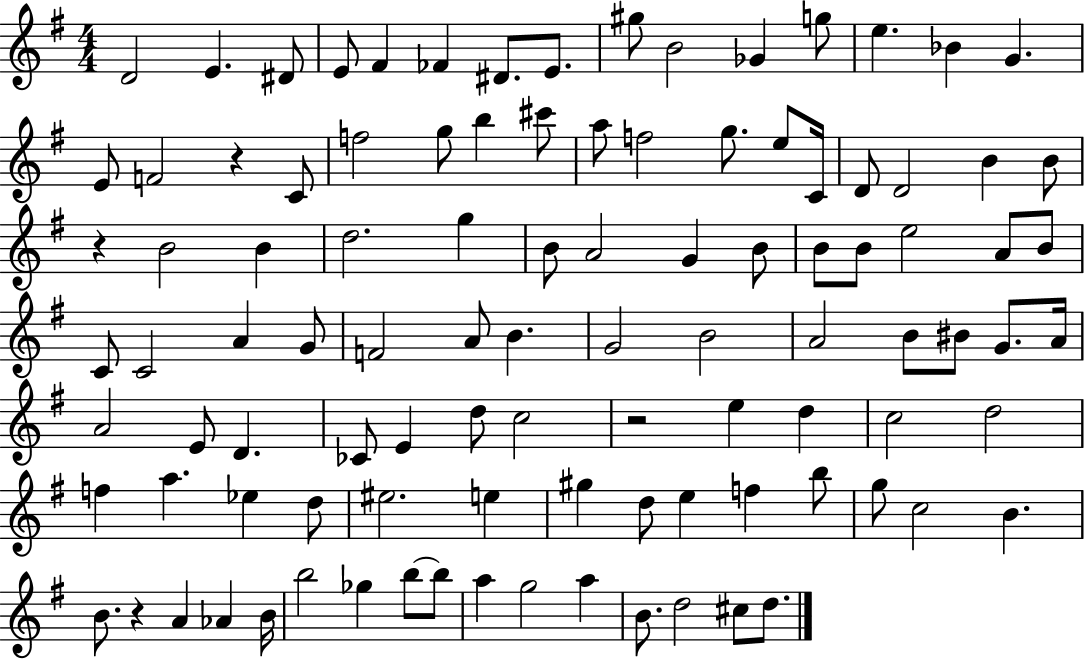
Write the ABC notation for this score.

X:1
T:
M:4/4
L:1/8
K:G
D4 E3 ^D | E F2 _F2 ^D3/2 E3/2 | ^g B4 _G2 =g | e3 _B2 G3 |
E =F4 z2 C | =f4 g b2 ^c' | a =f4 g3/2 e C/2 | D D4 B2 B |
z2 B4 B2 | d6 g2 | B A4 G2 B | B B e4 A B |
C C4 A2 G | =F4 A B3 | G4 B4 | A4 B ^B G3/2 A/2 |
A4 E D3 | _C E2 d =c4 | z4 e2 d2 | c4 d4 |
=f2 a3 _e2 d | ^e6 =e2 | ^g2 d e2 =f2 b | g c4 B3 |
B3/2 z2 A2 _A2 B/2 | b4 _g2 b- b | a2 g4 a2 | B3/2 d4 ^c d3/2 |]